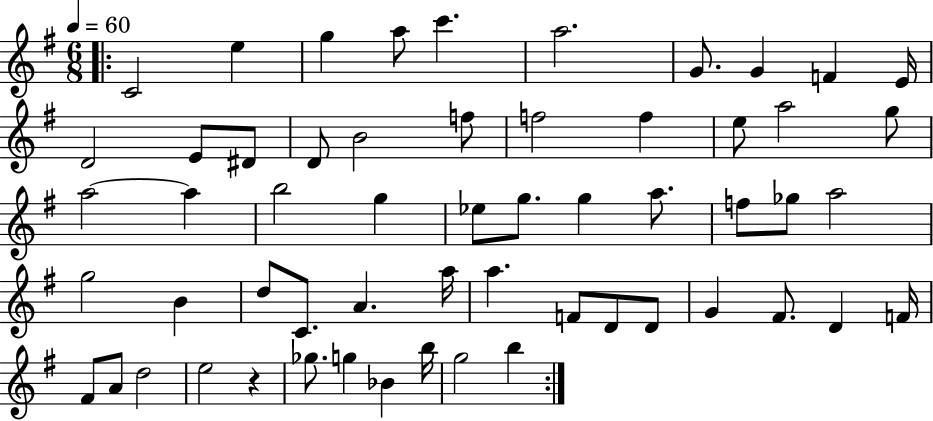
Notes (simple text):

C4/h E5/q G5/q A5/e C6/q. A5/h. G4/e. G4/q F4/q E4/s D4/h E4/e D#4/e D4/e B4/h F5/e F5/h F5/q E5/e A5/h G5/e A5/h A5/q B5/h G5/q Eb5/e G5/e. G5/q A5/e. F5/e Gb5/e A5/h G5/h B4/q D5/e C4/e. A4/q. A5/s A5/q. F4/e D4/e D4/e G4/q F#4/e. D4/q F4/s F#4/e A4/e D5/h E5/h R/q Gb5/e. G5/q Bb4/q B5/s G5/h B5/q